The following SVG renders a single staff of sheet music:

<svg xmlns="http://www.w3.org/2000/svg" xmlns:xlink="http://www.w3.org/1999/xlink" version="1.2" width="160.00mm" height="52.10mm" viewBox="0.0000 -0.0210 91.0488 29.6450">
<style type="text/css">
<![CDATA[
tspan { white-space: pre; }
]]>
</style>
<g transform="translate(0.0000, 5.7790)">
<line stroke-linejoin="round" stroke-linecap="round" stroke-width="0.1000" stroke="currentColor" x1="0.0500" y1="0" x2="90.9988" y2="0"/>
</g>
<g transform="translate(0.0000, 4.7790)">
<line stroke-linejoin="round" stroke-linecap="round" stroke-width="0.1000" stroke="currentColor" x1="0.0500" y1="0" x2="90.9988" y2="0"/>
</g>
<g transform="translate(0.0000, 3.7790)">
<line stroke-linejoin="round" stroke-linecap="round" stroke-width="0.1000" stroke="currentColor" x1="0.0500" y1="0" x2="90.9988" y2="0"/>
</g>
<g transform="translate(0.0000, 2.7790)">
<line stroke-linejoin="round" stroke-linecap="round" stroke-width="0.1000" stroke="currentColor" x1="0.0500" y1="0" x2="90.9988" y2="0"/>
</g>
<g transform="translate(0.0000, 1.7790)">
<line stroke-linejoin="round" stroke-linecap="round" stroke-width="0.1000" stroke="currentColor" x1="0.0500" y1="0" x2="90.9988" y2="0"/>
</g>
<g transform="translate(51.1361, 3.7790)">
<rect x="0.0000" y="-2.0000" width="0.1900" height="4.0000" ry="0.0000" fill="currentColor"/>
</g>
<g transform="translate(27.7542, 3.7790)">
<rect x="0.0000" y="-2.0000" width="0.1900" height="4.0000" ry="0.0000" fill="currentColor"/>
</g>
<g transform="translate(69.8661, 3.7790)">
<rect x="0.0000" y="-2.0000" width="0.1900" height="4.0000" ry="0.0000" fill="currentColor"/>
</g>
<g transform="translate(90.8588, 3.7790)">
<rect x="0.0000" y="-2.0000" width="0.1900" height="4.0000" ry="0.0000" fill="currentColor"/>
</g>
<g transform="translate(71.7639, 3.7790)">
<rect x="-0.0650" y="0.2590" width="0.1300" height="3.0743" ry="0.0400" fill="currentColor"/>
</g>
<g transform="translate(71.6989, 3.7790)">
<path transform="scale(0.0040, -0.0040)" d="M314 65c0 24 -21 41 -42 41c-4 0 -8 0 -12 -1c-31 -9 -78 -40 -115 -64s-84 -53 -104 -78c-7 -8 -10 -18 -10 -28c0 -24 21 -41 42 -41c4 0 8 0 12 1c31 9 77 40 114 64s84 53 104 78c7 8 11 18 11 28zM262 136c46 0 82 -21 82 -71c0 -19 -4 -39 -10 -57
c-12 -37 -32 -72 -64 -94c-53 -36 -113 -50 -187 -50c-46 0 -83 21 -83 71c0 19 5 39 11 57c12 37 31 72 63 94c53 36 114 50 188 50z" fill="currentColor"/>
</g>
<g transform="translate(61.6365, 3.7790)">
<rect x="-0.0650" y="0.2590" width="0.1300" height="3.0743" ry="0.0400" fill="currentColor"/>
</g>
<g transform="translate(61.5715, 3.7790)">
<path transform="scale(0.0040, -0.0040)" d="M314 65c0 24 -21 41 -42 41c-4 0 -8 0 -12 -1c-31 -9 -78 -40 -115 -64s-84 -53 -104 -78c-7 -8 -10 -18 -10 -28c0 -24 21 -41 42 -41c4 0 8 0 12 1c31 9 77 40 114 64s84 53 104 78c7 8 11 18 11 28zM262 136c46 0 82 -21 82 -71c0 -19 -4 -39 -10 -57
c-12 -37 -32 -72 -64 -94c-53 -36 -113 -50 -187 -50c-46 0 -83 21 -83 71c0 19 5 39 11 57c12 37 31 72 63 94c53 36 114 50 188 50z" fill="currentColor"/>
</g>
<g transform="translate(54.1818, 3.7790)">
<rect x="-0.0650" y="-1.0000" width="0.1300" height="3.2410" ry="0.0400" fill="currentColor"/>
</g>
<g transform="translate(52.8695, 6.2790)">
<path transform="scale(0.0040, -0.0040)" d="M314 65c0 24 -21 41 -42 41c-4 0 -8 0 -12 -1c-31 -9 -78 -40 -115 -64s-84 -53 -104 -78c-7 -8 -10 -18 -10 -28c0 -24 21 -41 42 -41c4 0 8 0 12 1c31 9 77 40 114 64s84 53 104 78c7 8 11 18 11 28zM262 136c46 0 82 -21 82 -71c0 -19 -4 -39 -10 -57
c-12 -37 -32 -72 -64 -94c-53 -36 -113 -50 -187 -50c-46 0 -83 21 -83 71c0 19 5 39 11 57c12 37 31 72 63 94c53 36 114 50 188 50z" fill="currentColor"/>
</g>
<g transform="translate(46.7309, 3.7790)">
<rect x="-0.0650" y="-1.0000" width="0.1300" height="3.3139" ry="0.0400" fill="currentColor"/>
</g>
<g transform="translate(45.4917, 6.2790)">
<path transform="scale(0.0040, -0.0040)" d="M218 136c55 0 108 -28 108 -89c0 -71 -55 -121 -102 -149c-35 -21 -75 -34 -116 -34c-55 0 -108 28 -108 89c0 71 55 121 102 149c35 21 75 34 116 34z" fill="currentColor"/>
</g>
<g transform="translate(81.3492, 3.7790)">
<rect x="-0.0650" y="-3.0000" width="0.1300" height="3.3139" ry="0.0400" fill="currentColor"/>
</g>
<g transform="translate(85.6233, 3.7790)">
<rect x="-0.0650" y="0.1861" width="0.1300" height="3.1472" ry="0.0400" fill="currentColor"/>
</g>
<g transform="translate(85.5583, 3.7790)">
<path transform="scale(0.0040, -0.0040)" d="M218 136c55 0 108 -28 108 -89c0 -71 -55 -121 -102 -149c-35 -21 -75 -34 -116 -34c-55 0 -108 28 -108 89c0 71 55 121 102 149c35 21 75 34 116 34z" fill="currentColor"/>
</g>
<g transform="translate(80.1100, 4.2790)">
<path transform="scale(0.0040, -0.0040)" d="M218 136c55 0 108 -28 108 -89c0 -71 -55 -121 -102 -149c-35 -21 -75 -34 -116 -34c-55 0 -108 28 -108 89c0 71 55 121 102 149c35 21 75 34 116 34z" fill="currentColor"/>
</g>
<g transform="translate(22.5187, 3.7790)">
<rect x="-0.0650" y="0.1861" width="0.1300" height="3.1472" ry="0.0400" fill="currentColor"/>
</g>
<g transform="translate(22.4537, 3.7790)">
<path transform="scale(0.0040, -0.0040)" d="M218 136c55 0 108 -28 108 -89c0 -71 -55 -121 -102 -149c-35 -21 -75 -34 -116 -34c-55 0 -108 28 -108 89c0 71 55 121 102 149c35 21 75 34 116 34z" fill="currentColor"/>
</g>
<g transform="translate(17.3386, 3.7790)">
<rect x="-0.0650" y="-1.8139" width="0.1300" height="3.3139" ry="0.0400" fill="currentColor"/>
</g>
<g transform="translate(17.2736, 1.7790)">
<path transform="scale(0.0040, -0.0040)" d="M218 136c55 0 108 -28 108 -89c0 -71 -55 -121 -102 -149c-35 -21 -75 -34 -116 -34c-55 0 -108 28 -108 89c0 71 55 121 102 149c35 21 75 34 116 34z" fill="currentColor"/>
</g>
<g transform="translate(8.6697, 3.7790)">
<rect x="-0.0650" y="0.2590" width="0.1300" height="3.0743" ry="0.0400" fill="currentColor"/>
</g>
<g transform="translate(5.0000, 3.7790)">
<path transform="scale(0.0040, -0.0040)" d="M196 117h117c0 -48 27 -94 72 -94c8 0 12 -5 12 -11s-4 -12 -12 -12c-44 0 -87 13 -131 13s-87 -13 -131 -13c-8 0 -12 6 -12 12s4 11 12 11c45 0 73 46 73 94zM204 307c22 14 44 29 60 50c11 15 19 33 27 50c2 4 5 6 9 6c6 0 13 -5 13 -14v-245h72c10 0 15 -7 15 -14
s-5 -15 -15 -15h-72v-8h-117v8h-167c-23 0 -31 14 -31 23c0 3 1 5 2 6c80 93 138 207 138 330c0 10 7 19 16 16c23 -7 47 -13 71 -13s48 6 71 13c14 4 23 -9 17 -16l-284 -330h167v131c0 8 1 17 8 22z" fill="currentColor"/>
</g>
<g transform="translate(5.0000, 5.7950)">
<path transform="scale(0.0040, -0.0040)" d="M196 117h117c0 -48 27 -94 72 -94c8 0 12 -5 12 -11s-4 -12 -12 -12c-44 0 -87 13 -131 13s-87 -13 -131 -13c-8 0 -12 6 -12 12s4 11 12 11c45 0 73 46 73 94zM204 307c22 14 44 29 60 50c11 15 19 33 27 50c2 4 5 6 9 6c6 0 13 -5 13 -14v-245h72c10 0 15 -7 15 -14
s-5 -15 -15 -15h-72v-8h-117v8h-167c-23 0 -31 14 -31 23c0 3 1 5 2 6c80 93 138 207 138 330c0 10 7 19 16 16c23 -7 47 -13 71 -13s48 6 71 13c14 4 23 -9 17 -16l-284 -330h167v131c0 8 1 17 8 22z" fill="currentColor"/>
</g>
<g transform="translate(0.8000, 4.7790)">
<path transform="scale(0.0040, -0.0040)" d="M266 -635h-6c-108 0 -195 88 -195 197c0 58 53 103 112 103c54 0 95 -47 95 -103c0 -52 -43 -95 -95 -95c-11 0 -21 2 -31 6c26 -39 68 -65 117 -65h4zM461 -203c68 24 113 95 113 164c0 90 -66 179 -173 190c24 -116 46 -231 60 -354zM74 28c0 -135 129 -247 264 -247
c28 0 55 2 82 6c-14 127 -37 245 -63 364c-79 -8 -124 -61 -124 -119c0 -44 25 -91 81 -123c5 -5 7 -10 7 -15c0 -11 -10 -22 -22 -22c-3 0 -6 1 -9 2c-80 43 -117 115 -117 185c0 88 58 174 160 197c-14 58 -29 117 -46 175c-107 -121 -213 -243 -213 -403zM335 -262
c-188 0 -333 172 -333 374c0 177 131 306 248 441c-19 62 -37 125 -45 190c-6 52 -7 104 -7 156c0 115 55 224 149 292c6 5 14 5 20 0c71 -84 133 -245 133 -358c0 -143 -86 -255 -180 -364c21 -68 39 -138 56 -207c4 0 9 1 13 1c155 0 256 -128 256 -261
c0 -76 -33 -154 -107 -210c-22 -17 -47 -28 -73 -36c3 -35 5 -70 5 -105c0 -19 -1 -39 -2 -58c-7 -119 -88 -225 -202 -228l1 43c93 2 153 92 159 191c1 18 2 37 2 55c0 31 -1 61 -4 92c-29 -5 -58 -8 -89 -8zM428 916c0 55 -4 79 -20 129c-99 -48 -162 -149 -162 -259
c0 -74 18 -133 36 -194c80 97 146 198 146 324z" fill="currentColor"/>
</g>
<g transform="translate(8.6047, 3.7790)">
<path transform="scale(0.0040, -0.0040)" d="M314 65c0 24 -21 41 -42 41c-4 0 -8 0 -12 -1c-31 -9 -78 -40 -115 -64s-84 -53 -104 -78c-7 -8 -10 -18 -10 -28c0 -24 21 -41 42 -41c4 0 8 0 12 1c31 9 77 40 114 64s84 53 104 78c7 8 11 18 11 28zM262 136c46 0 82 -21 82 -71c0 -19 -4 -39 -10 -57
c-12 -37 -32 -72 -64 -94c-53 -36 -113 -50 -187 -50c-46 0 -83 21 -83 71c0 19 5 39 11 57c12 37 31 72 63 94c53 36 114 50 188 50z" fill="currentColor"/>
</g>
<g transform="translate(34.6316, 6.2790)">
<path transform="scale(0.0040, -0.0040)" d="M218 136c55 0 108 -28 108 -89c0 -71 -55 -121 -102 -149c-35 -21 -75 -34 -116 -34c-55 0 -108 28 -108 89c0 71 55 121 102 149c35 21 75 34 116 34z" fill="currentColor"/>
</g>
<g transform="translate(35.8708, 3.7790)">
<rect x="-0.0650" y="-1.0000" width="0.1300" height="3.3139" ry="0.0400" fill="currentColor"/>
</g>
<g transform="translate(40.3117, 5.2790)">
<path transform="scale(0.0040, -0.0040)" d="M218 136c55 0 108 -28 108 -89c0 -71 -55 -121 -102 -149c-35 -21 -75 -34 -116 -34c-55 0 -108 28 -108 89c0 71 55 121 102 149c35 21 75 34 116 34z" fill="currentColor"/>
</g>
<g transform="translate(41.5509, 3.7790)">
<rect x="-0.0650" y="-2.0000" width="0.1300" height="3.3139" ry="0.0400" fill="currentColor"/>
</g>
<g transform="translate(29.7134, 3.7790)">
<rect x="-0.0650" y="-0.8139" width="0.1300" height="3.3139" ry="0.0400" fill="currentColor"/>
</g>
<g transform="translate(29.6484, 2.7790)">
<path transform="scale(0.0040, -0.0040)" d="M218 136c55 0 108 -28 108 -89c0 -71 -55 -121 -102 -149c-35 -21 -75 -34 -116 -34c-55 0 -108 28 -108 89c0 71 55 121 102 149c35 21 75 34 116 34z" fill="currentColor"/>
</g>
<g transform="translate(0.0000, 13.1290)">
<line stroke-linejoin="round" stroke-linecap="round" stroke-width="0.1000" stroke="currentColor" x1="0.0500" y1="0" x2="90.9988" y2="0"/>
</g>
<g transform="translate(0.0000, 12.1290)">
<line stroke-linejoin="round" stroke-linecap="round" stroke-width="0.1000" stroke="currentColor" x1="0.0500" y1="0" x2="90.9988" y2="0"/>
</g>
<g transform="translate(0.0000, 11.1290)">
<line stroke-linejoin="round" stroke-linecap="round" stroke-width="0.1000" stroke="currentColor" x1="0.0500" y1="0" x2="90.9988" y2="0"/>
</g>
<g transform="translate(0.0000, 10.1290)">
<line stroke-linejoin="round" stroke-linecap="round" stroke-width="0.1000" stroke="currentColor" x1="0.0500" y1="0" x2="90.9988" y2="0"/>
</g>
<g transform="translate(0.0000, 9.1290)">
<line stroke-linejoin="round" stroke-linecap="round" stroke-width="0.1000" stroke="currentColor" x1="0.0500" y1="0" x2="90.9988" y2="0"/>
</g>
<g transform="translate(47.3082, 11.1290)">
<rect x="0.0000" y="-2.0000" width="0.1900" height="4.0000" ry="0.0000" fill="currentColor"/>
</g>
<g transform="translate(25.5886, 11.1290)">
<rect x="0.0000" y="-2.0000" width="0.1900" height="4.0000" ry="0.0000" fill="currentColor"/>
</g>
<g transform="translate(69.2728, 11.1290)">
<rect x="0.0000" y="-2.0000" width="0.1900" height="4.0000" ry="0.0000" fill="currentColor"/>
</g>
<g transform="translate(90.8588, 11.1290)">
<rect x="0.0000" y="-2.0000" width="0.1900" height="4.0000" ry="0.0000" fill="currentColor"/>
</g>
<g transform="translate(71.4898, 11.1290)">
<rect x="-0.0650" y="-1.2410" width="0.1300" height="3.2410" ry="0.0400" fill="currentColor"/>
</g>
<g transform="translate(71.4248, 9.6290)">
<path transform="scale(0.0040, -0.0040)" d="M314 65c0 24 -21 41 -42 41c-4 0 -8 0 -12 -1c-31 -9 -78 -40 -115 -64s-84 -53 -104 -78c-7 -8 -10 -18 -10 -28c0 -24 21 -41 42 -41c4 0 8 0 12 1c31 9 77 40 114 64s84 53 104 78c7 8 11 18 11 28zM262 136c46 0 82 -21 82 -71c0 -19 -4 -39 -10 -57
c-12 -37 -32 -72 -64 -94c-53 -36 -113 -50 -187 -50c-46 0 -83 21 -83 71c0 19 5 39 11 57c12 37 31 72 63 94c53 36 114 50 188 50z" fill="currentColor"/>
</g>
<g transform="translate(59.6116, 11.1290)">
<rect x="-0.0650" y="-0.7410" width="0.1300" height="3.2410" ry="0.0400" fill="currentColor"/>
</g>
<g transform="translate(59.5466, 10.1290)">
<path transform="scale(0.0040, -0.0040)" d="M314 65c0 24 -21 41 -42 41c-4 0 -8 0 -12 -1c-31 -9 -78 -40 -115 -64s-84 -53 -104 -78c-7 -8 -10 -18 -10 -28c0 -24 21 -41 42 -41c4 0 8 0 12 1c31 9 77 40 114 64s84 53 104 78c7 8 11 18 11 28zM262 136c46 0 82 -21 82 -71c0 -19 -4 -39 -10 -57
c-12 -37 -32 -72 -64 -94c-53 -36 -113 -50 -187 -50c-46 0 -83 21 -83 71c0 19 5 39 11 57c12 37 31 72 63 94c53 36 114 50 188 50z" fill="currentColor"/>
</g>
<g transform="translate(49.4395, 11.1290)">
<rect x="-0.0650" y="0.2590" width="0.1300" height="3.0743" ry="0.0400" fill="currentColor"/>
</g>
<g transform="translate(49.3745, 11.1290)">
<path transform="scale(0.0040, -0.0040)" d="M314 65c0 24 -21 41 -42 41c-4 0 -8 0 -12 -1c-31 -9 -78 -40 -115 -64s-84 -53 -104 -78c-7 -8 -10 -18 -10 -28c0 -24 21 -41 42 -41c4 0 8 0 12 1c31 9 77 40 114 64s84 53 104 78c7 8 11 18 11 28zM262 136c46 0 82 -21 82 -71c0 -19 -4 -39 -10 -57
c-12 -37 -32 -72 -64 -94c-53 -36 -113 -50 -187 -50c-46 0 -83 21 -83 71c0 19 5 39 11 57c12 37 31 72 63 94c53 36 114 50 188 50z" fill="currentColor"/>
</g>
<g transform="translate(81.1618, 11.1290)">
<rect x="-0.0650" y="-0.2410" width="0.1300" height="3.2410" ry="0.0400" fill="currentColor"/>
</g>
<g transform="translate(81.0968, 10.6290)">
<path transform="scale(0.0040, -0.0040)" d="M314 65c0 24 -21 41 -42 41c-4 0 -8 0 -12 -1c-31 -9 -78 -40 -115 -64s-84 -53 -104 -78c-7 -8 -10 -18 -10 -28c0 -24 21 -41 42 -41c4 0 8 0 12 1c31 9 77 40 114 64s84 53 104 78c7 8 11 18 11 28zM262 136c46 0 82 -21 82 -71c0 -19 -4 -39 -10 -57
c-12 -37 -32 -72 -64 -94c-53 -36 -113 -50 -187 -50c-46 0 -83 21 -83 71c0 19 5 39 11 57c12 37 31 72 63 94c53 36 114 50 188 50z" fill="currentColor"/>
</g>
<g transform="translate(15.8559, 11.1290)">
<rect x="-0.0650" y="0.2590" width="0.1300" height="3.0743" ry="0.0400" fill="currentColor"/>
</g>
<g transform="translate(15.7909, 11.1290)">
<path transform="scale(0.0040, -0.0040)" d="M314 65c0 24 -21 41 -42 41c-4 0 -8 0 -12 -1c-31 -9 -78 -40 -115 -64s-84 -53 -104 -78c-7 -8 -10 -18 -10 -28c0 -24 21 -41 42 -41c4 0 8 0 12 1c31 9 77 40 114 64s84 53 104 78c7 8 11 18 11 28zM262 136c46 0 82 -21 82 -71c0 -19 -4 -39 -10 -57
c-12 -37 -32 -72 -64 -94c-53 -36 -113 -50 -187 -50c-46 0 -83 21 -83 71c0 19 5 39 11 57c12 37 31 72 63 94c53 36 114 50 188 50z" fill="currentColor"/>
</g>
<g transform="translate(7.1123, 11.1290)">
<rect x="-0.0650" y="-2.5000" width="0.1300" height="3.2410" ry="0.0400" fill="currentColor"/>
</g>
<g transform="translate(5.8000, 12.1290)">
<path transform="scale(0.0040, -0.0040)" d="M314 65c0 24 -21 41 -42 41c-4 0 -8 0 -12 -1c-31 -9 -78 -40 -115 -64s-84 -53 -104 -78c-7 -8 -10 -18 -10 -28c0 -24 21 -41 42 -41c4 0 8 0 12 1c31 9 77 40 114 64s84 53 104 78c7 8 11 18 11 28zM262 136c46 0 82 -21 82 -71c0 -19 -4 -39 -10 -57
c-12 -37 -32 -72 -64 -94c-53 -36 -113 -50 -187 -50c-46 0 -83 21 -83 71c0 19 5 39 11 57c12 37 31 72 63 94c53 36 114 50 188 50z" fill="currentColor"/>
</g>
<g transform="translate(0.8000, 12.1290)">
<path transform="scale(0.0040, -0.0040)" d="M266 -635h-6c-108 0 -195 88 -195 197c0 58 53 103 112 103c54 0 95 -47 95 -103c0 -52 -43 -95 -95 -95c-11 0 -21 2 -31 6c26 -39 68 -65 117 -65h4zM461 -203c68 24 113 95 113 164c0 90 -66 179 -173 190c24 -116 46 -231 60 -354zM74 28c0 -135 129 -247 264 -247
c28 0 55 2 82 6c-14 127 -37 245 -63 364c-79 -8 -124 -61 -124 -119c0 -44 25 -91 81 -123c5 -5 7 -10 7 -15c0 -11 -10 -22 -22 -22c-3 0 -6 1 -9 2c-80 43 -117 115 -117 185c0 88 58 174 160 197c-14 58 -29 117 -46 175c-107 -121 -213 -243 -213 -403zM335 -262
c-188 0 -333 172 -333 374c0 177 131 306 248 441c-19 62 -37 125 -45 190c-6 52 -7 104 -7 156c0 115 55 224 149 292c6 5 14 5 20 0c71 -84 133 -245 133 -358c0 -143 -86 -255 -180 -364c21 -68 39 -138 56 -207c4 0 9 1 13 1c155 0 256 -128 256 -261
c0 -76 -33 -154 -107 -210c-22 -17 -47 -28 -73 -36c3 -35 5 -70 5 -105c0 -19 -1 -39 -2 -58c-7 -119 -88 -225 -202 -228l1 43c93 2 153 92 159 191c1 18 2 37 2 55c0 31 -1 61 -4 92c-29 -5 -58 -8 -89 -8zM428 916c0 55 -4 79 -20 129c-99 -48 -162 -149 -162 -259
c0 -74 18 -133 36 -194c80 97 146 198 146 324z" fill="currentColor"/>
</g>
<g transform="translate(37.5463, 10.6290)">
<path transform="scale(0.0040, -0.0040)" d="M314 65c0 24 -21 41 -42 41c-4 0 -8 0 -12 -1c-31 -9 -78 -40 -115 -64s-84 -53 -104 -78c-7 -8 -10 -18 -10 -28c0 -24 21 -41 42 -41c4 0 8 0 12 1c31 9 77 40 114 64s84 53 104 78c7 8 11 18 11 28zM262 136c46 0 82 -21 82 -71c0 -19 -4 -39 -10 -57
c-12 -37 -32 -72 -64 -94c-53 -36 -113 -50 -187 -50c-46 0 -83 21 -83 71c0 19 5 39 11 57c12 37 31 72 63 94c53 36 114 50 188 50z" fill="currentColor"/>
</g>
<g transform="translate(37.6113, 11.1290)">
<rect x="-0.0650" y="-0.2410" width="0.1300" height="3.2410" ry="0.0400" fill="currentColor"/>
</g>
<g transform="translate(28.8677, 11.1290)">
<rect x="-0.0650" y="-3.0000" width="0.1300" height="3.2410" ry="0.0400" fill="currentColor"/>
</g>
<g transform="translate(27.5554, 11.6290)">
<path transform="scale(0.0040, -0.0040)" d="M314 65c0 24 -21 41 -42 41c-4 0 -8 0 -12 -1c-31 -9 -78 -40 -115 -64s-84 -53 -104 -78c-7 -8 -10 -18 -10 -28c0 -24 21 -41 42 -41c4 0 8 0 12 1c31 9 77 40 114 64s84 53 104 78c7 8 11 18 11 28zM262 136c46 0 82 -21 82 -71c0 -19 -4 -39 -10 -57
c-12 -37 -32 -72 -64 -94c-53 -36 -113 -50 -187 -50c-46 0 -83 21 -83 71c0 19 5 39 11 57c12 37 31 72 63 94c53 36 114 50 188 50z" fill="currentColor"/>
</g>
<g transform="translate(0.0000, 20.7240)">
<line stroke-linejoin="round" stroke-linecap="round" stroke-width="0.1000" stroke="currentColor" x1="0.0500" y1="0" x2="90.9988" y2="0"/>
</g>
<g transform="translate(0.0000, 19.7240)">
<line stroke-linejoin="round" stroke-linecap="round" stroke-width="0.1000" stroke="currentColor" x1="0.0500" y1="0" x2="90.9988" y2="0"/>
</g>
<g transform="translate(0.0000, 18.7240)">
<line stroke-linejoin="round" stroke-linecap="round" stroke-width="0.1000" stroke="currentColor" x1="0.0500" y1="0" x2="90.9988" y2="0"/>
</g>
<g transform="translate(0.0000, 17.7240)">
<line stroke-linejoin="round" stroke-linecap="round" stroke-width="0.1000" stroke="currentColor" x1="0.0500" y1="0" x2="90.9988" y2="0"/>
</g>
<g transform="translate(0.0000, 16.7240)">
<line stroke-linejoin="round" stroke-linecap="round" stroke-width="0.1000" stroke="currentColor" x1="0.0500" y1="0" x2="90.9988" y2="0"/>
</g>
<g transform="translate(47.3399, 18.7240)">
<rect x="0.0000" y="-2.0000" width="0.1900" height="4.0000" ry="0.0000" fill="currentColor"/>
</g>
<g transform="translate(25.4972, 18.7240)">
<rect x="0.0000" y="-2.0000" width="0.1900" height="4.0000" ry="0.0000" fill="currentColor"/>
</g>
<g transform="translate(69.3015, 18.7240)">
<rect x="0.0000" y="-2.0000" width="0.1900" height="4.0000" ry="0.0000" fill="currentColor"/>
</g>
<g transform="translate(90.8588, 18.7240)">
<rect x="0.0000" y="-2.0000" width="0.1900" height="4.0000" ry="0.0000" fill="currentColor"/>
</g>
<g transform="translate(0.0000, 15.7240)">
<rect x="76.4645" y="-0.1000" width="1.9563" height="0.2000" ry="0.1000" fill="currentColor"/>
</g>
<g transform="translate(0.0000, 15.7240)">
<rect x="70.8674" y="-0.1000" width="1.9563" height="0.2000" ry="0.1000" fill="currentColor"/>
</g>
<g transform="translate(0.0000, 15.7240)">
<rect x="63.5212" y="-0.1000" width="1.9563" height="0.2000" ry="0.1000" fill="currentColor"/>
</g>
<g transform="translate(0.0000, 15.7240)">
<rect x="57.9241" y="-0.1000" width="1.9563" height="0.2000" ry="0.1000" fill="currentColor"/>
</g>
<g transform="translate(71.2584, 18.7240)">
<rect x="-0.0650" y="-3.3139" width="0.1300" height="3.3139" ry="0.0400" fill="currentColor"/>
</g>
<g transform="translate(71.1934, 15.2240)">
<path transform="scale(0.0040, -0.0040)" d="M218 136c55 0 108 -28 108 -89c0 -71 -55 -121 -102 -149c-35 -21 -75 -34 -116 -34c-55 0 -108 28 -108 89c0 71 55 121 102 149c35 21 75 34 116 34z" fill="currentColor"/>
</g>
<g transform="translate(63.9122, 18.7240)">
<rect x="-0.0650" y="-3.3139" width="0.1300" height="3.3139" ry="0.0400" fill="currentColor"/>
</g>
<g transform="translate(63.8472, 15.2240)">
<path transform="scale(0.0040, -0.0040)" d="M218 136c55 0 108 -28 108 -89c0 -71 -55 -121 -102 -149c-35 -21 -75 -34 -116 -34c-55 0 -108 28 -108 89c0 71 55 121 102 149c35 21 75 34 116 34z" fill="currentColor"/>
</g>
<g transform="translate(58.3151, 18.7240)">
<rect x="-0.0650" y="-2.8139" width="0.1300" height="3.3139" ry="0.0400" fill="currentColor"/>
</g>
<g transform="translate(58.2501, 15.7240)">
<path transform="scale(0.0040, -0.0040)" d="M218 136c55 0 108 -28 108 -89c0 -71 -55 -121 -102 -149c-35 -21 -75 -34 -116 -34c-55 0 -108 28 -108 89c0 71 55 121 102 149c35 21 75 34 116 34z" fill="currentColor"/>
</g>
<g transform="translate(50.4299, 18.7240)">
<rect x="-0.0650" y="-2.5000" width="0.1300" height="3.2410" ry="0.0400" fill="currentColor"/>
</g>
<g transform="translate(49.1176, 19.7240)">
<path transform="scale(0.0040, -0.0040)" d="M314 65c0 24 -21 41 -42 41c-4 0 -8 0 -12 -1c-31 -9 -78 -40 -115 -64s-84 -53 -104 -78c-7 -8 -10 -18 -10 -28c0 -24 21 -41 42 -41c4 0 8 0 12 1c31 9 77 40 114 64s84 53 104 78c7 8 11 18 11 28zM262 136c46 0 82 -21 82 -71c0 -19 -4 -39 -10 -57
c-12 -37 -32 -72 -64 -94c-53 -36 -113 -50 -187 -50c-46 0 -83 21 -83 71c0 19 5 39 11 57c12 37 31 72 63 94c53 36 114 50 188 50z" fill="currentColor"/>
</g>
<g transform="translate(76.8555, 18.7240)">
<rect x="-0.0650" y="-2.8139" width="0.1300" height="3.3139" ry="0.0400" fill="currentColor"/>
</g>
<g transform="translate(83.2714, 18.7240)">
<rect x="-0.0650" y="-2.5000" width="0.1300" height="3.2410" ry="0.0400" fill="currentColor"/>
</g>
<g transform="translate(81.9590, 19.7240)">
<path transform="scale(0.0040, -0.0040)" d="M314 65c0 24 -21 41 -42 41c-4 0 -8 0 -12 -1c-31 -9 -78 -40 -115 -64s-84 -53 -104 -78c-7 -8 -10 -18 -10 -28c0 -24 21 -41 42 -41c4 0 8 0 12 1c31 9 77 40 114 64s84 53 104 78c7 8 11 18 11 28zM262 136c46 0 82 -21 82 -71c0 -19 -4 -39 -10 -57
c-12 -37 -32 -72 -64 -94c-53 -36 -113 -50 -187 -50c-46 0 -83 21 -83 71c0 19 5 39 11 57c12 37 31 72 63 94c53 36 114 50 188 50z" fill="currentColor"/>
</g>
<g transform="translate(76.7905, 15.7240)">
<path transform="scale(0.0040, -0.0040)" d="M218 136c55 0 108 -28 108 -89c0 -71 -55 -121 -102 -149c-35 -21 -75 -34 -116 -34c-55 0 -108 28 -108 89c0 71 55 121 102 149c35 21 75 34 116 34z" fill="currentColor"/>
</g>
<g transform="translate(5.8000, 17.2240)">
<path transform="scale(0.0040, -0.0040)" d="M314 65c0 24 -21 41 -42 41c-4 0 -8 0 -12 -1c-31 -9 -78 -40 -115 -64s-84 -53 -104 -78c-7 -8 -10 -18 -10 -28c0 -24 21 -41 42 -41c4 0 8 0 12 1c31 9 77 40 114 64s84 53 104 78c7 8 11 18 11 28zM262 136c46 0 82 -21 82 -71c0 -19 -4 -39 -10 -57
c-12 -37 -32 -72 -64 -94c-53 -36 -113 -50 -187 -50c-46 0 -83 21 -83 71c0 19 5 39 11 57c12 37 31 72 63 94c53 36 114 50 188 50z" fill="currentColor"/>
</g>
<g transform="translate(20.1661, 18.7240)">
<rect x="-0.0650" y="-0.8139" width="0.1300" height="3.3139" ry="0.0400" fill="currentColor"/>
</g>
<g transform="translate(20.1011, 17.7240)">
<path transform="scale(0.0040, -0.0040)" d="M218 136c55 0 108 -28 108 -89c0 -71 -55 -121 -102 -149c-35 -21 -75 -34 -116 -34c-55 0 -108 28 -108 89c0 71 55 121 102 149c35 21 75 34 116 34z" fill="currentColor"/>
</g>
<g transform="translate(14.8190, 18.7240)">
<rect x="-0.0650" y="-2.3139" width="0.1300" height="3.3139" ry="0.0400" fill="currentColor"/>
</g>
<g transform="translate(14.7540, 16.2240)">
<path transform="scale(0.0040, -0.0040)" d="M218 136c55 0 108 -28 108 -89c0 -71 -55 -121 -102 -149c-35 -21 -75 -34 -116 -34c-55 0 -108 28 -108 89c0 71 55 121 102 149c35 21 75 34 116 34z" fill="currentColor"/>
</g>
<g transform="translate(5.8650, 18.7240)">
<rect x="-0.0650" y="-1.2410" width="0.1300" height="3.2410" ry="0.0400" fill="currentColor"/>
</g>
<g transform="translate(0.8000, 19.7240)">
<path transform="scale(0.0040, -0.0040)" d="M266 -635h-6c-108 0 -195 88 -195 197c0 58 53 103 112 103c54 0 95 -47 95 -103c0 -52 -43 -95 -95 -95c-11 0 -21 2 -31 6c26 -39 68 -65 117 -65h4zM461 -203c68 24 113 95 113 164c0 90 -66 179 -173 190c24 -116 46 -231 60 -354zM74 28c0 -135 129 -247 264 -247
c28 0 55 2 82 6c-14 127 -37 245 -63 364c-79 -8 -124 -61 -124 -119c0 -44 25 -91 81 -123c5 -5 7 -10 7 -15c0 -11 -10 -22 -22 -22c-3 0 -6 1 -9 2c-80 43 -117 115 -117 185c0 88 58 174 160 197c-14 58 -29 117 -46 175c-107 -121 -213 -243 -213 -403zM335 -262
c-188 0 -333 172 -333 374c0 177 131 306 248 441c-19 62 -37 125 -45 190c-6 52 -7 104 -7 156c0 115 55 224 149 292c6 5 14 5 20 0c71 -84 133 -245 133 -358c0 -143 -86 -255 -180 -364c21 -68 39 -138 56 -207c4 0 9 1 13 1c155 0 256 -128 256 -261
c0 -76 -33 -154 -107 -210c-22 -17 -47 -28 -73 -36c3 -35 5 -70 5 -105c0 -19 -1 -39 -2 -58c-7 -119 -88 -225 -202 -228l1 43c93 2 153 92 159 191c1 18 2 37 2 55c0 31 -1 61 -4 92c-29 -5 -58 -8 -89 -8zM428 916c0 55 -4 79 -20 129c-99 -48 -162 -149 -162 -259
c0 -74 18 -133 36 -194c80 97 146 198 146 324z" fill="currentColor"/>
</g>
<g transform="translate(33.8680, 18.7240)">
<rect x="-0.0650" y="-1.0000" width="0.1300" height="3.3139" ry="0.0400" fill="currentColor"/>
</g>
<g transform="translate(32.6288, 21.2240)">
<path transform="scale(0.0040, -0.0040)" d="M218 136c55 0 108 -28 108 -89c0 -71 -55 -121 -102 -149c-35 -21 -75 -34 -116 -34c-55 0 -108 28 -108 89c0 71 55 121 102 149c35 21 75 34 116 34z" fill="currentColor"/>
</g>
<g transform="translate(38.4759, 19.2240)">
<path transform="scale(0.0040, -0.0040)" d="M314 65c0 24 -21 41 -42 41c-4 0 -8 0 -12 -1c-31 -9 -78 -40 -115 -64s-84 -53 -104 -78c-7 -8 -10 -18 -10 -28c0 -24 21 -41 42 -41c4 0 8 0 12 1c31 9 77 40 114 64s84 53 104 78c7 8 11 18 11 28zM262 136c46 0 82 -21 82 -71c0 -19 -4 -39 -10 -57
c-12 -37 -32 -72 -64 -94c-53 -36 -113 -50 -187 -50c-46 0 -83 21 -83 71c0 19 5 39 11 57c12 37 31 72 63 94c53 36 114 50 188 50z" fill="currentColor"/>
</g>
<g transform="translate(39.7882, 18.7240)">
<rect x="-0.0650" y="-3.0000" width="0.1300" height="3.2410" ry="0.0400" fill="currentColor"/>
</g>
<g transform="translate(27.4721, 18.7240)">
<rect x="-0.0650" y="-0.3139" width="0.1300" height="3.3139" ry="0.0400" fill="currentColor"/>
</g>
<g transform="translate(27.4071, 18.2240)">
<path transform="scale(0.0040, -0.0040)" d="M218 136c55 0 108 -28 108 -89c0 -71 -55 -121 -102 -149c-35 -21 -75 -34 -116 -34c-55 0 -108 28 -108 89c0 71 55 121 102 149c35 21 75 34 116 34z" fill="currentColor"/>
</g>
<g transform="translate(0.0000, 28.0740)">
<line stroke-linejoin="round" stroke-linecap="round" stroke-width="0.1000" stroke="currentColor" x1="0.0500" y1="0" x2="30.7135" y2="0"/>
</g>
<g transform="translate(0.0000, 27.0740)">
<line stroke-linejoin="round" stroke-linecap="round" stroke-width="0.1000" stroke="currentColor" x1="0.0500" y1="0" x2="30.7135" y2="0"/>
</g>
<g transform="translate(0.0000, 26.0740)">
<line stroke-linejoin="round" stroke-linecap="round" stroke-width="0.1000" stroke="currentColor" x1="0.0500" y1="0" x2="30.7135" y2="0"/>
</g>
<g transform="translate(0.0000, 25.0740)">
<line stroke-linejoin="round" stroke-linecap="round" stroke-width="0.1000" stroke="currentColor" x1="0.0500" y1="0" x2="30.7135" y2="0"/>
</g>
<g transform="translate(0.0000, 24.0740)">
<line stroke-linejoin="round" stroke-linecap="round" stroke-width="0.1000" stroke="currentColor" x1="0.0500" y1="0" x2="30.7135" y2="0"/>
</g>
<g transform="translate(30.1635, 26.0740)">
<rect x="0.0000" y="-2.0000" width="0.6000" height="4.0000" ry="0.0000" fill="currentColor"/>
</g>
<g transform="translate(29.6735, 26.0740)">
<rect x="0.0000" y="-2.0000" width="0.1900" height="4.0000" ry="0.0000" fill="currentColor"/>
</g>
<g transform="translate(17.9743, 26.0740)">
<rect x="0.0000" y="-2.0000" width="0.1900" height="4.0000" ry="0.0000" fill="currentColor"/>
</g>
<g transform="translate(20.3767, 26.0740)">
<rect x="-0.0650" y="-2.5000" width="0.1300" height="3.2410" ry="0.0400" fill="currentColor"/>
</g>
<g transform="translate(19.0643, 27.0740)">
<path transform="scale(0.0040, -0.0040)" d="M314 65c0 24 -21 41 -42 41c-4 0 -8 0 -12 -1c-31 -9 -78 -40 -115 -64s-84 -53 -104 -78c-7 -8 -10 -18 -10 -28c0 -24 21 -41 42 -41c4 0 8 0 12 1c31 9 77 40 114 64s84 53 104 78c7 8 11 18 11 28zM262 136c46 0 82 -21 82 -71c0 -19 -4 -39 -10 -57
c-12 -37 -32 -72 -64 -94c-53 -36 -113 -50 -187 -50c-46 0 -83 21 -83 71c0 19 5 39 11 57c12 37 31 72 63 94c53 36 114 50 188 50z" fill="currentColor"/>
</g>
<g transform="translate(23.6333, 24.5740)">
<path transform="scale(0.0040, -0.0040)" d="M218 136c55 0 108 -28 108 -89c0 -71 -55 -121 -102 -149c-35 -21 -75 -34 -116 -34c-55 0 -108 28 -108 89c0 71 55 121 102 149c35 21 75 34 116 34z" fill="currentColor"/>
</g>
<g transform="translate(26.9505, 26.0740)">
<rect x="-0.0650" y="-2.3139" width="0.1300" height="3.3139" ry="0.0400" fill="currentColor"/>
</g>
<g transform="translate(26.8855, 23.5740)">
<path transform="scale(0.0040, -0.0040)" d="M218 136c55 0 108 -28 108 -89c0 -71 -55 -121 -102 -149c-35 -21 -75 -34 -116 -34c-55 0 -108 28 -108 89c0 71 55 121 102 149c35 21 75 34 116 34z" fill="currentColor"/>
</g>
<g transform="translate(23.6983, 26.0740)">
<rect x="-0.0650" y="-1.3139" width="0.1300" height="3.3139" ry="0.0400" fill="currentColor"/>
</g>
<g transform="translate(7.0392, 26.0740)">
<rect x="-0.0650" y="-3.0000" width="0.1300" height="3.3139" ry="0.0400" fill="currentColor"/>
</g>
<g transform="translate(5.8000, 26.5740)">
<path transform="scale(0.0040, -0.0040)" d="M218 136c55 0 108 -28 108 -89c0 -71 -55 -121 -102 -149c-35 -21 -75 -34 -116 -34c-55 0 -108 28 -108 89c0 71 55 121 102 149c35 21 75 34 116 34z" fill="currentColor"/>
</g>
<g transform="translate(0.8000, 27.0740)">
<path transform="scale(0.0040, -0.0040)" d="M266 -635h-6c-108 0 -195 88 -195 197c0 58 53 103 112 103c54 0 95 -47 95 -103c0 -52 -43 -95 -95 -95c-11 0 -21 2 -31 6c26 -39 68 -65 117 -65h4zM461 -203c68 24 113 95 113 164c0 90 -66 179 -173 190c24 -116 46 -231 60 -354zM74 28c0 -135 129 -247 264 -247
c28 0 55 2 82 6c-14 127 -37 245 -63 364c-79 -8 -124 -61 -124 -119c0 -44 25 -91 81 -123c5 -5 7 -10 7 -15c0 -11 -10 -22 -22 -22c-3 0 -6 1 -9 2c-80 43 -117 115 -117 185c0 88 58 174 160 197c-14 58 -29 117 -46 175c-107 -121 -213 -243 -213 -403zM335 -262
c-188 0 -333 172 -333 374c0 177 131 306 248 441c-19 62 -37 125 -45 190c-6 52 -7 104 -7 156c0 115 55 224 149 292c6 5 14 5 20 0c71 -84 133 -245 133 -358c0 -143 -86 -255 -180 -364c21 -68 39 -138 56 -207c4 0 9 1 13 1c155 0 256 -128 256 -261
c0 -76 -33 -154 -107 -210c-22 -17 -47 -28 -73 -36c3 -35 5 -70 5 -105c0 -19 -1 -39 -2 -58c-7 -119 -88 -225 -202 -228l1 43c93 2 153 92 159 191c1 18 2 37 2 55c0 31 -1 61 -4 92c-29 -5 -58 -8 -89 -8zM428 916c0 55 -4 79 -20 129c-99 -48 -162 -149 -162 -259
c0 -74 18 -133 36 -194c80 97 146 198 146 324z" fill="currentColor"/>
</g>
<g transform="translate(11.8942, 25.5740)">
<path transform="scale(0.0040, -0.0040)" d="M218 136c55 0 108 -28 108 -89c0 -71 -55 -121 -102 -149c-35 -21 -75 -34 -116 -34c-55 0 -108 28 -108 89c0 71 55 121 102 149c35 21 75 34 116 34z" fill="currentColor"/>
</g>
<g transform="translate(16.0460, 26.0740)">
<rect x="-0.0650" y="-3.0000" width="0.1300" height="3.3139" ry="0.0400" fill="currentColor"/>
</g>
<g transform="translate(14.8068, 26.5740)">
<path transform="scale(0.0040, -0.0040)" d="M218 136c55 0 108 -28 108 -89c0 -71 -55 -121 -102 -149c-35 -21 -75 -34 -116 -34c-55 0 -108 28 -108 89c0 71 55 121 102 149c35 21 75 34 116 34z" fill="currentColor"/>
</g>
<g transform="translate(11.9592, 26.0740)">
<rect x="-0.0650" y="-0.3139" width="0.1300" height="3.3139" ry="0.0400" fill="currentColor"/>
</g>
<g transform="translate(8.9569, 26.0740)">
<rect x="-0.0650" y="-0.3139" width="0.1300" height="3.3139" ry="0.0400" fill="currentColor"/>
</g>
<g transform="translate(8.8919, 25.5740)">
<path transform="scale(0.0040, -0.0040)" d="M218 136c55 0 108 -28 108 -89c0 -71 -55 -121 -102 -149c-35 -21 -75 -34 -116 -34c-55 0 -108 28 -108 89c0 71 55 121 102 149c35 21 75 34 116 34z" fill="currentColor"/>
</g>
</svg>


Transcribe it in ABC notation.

X:1
T:
M:4/4
L:1/8
K:C
B4 f2 B2 | d2 D2 F2 D2 | D4 B4 | B4 A2 B2 |
G4 B4 | A4 c4 | B4 d4 | e4 c4 |
e4 g2 d2 | c2 D2 A4 | G4 a2 b2 | b2 a2 G4 |
A2 c2 c2 A2 | G4 e2 g2 |]